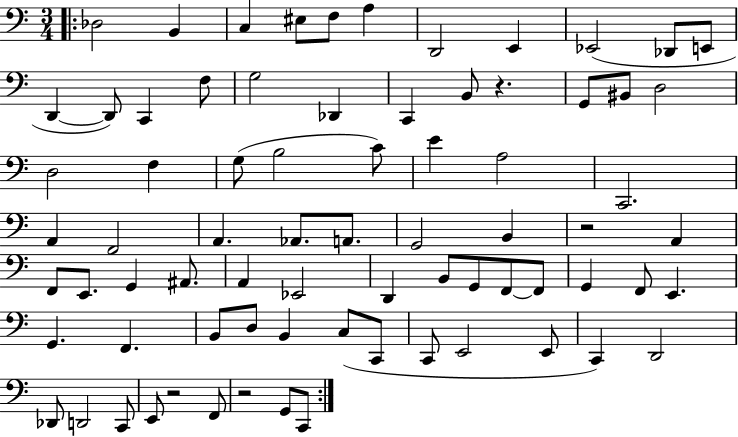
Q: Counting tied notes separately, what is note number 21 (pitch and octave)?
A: B#2